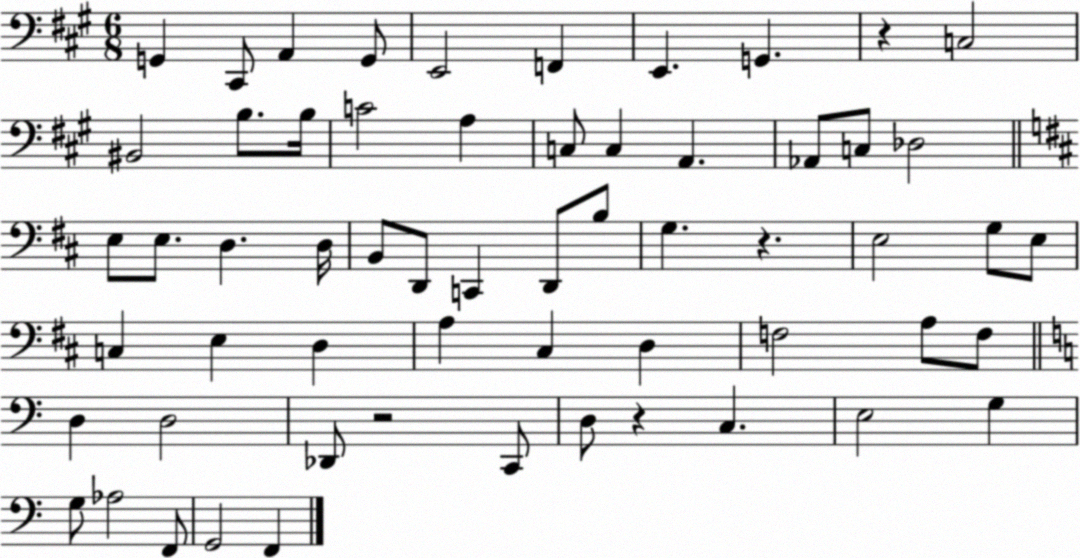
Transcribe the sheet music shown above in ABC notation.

X:1
T:
M:6/8
L:1/8
K:A clef=bass
=G,,2 C,, A,,2 =G,, | E,,4 =F,,2 | E,,3 =G,,3 | z2 =C,4 |
^B,,4 =B,3/2 =B,/2 | =C4 A,2 | =C, =C,2 A,,3 | _A,, =C, _D,4 ||
K:Bm clef=bass
E, E,3/2 D,3 D,/2 | B,, D,, =C,,2 D,, B, | G,3 z3 | E,4 G, E, |
=C,2 E,2 D,2 | A,2 C,2 D,2 | =F,4 A, =F, ||
K:C clef=bass
D,2 D,4 | _D,, z4 C,, | D, z2 C,3 | E,4 G,2 |
G, _A,4 F,, | G,,4 F,,2 |]